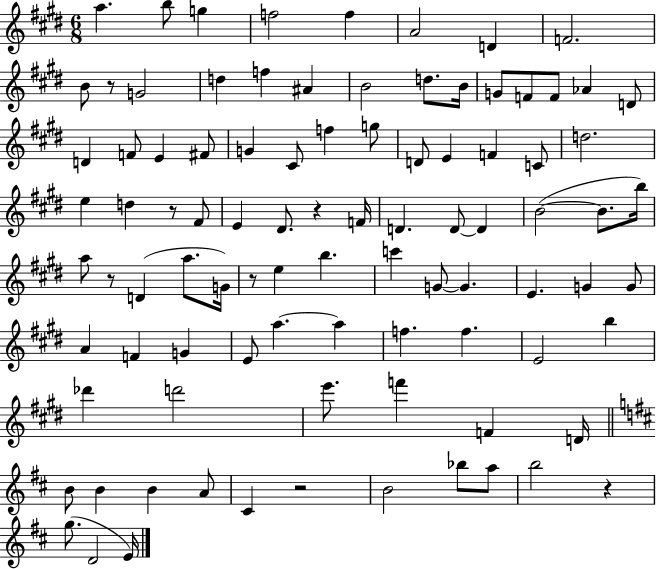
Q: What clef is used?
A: treble